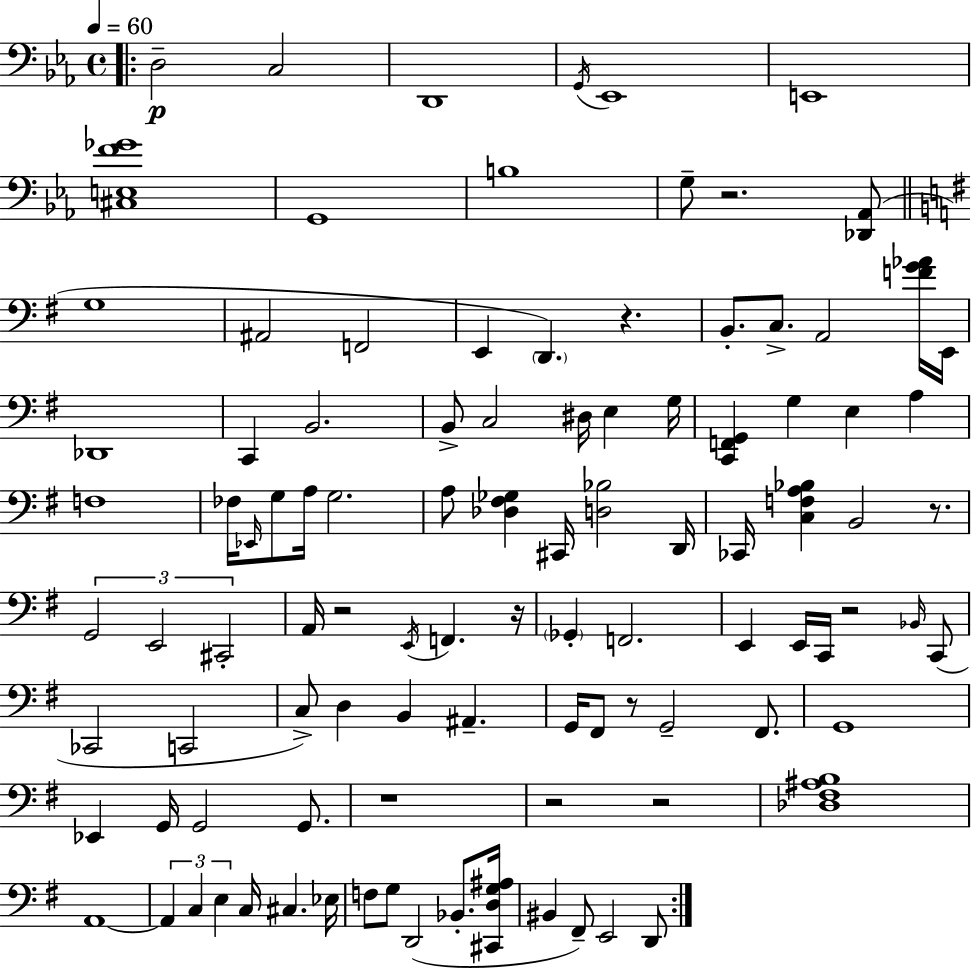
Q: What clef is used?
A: bass